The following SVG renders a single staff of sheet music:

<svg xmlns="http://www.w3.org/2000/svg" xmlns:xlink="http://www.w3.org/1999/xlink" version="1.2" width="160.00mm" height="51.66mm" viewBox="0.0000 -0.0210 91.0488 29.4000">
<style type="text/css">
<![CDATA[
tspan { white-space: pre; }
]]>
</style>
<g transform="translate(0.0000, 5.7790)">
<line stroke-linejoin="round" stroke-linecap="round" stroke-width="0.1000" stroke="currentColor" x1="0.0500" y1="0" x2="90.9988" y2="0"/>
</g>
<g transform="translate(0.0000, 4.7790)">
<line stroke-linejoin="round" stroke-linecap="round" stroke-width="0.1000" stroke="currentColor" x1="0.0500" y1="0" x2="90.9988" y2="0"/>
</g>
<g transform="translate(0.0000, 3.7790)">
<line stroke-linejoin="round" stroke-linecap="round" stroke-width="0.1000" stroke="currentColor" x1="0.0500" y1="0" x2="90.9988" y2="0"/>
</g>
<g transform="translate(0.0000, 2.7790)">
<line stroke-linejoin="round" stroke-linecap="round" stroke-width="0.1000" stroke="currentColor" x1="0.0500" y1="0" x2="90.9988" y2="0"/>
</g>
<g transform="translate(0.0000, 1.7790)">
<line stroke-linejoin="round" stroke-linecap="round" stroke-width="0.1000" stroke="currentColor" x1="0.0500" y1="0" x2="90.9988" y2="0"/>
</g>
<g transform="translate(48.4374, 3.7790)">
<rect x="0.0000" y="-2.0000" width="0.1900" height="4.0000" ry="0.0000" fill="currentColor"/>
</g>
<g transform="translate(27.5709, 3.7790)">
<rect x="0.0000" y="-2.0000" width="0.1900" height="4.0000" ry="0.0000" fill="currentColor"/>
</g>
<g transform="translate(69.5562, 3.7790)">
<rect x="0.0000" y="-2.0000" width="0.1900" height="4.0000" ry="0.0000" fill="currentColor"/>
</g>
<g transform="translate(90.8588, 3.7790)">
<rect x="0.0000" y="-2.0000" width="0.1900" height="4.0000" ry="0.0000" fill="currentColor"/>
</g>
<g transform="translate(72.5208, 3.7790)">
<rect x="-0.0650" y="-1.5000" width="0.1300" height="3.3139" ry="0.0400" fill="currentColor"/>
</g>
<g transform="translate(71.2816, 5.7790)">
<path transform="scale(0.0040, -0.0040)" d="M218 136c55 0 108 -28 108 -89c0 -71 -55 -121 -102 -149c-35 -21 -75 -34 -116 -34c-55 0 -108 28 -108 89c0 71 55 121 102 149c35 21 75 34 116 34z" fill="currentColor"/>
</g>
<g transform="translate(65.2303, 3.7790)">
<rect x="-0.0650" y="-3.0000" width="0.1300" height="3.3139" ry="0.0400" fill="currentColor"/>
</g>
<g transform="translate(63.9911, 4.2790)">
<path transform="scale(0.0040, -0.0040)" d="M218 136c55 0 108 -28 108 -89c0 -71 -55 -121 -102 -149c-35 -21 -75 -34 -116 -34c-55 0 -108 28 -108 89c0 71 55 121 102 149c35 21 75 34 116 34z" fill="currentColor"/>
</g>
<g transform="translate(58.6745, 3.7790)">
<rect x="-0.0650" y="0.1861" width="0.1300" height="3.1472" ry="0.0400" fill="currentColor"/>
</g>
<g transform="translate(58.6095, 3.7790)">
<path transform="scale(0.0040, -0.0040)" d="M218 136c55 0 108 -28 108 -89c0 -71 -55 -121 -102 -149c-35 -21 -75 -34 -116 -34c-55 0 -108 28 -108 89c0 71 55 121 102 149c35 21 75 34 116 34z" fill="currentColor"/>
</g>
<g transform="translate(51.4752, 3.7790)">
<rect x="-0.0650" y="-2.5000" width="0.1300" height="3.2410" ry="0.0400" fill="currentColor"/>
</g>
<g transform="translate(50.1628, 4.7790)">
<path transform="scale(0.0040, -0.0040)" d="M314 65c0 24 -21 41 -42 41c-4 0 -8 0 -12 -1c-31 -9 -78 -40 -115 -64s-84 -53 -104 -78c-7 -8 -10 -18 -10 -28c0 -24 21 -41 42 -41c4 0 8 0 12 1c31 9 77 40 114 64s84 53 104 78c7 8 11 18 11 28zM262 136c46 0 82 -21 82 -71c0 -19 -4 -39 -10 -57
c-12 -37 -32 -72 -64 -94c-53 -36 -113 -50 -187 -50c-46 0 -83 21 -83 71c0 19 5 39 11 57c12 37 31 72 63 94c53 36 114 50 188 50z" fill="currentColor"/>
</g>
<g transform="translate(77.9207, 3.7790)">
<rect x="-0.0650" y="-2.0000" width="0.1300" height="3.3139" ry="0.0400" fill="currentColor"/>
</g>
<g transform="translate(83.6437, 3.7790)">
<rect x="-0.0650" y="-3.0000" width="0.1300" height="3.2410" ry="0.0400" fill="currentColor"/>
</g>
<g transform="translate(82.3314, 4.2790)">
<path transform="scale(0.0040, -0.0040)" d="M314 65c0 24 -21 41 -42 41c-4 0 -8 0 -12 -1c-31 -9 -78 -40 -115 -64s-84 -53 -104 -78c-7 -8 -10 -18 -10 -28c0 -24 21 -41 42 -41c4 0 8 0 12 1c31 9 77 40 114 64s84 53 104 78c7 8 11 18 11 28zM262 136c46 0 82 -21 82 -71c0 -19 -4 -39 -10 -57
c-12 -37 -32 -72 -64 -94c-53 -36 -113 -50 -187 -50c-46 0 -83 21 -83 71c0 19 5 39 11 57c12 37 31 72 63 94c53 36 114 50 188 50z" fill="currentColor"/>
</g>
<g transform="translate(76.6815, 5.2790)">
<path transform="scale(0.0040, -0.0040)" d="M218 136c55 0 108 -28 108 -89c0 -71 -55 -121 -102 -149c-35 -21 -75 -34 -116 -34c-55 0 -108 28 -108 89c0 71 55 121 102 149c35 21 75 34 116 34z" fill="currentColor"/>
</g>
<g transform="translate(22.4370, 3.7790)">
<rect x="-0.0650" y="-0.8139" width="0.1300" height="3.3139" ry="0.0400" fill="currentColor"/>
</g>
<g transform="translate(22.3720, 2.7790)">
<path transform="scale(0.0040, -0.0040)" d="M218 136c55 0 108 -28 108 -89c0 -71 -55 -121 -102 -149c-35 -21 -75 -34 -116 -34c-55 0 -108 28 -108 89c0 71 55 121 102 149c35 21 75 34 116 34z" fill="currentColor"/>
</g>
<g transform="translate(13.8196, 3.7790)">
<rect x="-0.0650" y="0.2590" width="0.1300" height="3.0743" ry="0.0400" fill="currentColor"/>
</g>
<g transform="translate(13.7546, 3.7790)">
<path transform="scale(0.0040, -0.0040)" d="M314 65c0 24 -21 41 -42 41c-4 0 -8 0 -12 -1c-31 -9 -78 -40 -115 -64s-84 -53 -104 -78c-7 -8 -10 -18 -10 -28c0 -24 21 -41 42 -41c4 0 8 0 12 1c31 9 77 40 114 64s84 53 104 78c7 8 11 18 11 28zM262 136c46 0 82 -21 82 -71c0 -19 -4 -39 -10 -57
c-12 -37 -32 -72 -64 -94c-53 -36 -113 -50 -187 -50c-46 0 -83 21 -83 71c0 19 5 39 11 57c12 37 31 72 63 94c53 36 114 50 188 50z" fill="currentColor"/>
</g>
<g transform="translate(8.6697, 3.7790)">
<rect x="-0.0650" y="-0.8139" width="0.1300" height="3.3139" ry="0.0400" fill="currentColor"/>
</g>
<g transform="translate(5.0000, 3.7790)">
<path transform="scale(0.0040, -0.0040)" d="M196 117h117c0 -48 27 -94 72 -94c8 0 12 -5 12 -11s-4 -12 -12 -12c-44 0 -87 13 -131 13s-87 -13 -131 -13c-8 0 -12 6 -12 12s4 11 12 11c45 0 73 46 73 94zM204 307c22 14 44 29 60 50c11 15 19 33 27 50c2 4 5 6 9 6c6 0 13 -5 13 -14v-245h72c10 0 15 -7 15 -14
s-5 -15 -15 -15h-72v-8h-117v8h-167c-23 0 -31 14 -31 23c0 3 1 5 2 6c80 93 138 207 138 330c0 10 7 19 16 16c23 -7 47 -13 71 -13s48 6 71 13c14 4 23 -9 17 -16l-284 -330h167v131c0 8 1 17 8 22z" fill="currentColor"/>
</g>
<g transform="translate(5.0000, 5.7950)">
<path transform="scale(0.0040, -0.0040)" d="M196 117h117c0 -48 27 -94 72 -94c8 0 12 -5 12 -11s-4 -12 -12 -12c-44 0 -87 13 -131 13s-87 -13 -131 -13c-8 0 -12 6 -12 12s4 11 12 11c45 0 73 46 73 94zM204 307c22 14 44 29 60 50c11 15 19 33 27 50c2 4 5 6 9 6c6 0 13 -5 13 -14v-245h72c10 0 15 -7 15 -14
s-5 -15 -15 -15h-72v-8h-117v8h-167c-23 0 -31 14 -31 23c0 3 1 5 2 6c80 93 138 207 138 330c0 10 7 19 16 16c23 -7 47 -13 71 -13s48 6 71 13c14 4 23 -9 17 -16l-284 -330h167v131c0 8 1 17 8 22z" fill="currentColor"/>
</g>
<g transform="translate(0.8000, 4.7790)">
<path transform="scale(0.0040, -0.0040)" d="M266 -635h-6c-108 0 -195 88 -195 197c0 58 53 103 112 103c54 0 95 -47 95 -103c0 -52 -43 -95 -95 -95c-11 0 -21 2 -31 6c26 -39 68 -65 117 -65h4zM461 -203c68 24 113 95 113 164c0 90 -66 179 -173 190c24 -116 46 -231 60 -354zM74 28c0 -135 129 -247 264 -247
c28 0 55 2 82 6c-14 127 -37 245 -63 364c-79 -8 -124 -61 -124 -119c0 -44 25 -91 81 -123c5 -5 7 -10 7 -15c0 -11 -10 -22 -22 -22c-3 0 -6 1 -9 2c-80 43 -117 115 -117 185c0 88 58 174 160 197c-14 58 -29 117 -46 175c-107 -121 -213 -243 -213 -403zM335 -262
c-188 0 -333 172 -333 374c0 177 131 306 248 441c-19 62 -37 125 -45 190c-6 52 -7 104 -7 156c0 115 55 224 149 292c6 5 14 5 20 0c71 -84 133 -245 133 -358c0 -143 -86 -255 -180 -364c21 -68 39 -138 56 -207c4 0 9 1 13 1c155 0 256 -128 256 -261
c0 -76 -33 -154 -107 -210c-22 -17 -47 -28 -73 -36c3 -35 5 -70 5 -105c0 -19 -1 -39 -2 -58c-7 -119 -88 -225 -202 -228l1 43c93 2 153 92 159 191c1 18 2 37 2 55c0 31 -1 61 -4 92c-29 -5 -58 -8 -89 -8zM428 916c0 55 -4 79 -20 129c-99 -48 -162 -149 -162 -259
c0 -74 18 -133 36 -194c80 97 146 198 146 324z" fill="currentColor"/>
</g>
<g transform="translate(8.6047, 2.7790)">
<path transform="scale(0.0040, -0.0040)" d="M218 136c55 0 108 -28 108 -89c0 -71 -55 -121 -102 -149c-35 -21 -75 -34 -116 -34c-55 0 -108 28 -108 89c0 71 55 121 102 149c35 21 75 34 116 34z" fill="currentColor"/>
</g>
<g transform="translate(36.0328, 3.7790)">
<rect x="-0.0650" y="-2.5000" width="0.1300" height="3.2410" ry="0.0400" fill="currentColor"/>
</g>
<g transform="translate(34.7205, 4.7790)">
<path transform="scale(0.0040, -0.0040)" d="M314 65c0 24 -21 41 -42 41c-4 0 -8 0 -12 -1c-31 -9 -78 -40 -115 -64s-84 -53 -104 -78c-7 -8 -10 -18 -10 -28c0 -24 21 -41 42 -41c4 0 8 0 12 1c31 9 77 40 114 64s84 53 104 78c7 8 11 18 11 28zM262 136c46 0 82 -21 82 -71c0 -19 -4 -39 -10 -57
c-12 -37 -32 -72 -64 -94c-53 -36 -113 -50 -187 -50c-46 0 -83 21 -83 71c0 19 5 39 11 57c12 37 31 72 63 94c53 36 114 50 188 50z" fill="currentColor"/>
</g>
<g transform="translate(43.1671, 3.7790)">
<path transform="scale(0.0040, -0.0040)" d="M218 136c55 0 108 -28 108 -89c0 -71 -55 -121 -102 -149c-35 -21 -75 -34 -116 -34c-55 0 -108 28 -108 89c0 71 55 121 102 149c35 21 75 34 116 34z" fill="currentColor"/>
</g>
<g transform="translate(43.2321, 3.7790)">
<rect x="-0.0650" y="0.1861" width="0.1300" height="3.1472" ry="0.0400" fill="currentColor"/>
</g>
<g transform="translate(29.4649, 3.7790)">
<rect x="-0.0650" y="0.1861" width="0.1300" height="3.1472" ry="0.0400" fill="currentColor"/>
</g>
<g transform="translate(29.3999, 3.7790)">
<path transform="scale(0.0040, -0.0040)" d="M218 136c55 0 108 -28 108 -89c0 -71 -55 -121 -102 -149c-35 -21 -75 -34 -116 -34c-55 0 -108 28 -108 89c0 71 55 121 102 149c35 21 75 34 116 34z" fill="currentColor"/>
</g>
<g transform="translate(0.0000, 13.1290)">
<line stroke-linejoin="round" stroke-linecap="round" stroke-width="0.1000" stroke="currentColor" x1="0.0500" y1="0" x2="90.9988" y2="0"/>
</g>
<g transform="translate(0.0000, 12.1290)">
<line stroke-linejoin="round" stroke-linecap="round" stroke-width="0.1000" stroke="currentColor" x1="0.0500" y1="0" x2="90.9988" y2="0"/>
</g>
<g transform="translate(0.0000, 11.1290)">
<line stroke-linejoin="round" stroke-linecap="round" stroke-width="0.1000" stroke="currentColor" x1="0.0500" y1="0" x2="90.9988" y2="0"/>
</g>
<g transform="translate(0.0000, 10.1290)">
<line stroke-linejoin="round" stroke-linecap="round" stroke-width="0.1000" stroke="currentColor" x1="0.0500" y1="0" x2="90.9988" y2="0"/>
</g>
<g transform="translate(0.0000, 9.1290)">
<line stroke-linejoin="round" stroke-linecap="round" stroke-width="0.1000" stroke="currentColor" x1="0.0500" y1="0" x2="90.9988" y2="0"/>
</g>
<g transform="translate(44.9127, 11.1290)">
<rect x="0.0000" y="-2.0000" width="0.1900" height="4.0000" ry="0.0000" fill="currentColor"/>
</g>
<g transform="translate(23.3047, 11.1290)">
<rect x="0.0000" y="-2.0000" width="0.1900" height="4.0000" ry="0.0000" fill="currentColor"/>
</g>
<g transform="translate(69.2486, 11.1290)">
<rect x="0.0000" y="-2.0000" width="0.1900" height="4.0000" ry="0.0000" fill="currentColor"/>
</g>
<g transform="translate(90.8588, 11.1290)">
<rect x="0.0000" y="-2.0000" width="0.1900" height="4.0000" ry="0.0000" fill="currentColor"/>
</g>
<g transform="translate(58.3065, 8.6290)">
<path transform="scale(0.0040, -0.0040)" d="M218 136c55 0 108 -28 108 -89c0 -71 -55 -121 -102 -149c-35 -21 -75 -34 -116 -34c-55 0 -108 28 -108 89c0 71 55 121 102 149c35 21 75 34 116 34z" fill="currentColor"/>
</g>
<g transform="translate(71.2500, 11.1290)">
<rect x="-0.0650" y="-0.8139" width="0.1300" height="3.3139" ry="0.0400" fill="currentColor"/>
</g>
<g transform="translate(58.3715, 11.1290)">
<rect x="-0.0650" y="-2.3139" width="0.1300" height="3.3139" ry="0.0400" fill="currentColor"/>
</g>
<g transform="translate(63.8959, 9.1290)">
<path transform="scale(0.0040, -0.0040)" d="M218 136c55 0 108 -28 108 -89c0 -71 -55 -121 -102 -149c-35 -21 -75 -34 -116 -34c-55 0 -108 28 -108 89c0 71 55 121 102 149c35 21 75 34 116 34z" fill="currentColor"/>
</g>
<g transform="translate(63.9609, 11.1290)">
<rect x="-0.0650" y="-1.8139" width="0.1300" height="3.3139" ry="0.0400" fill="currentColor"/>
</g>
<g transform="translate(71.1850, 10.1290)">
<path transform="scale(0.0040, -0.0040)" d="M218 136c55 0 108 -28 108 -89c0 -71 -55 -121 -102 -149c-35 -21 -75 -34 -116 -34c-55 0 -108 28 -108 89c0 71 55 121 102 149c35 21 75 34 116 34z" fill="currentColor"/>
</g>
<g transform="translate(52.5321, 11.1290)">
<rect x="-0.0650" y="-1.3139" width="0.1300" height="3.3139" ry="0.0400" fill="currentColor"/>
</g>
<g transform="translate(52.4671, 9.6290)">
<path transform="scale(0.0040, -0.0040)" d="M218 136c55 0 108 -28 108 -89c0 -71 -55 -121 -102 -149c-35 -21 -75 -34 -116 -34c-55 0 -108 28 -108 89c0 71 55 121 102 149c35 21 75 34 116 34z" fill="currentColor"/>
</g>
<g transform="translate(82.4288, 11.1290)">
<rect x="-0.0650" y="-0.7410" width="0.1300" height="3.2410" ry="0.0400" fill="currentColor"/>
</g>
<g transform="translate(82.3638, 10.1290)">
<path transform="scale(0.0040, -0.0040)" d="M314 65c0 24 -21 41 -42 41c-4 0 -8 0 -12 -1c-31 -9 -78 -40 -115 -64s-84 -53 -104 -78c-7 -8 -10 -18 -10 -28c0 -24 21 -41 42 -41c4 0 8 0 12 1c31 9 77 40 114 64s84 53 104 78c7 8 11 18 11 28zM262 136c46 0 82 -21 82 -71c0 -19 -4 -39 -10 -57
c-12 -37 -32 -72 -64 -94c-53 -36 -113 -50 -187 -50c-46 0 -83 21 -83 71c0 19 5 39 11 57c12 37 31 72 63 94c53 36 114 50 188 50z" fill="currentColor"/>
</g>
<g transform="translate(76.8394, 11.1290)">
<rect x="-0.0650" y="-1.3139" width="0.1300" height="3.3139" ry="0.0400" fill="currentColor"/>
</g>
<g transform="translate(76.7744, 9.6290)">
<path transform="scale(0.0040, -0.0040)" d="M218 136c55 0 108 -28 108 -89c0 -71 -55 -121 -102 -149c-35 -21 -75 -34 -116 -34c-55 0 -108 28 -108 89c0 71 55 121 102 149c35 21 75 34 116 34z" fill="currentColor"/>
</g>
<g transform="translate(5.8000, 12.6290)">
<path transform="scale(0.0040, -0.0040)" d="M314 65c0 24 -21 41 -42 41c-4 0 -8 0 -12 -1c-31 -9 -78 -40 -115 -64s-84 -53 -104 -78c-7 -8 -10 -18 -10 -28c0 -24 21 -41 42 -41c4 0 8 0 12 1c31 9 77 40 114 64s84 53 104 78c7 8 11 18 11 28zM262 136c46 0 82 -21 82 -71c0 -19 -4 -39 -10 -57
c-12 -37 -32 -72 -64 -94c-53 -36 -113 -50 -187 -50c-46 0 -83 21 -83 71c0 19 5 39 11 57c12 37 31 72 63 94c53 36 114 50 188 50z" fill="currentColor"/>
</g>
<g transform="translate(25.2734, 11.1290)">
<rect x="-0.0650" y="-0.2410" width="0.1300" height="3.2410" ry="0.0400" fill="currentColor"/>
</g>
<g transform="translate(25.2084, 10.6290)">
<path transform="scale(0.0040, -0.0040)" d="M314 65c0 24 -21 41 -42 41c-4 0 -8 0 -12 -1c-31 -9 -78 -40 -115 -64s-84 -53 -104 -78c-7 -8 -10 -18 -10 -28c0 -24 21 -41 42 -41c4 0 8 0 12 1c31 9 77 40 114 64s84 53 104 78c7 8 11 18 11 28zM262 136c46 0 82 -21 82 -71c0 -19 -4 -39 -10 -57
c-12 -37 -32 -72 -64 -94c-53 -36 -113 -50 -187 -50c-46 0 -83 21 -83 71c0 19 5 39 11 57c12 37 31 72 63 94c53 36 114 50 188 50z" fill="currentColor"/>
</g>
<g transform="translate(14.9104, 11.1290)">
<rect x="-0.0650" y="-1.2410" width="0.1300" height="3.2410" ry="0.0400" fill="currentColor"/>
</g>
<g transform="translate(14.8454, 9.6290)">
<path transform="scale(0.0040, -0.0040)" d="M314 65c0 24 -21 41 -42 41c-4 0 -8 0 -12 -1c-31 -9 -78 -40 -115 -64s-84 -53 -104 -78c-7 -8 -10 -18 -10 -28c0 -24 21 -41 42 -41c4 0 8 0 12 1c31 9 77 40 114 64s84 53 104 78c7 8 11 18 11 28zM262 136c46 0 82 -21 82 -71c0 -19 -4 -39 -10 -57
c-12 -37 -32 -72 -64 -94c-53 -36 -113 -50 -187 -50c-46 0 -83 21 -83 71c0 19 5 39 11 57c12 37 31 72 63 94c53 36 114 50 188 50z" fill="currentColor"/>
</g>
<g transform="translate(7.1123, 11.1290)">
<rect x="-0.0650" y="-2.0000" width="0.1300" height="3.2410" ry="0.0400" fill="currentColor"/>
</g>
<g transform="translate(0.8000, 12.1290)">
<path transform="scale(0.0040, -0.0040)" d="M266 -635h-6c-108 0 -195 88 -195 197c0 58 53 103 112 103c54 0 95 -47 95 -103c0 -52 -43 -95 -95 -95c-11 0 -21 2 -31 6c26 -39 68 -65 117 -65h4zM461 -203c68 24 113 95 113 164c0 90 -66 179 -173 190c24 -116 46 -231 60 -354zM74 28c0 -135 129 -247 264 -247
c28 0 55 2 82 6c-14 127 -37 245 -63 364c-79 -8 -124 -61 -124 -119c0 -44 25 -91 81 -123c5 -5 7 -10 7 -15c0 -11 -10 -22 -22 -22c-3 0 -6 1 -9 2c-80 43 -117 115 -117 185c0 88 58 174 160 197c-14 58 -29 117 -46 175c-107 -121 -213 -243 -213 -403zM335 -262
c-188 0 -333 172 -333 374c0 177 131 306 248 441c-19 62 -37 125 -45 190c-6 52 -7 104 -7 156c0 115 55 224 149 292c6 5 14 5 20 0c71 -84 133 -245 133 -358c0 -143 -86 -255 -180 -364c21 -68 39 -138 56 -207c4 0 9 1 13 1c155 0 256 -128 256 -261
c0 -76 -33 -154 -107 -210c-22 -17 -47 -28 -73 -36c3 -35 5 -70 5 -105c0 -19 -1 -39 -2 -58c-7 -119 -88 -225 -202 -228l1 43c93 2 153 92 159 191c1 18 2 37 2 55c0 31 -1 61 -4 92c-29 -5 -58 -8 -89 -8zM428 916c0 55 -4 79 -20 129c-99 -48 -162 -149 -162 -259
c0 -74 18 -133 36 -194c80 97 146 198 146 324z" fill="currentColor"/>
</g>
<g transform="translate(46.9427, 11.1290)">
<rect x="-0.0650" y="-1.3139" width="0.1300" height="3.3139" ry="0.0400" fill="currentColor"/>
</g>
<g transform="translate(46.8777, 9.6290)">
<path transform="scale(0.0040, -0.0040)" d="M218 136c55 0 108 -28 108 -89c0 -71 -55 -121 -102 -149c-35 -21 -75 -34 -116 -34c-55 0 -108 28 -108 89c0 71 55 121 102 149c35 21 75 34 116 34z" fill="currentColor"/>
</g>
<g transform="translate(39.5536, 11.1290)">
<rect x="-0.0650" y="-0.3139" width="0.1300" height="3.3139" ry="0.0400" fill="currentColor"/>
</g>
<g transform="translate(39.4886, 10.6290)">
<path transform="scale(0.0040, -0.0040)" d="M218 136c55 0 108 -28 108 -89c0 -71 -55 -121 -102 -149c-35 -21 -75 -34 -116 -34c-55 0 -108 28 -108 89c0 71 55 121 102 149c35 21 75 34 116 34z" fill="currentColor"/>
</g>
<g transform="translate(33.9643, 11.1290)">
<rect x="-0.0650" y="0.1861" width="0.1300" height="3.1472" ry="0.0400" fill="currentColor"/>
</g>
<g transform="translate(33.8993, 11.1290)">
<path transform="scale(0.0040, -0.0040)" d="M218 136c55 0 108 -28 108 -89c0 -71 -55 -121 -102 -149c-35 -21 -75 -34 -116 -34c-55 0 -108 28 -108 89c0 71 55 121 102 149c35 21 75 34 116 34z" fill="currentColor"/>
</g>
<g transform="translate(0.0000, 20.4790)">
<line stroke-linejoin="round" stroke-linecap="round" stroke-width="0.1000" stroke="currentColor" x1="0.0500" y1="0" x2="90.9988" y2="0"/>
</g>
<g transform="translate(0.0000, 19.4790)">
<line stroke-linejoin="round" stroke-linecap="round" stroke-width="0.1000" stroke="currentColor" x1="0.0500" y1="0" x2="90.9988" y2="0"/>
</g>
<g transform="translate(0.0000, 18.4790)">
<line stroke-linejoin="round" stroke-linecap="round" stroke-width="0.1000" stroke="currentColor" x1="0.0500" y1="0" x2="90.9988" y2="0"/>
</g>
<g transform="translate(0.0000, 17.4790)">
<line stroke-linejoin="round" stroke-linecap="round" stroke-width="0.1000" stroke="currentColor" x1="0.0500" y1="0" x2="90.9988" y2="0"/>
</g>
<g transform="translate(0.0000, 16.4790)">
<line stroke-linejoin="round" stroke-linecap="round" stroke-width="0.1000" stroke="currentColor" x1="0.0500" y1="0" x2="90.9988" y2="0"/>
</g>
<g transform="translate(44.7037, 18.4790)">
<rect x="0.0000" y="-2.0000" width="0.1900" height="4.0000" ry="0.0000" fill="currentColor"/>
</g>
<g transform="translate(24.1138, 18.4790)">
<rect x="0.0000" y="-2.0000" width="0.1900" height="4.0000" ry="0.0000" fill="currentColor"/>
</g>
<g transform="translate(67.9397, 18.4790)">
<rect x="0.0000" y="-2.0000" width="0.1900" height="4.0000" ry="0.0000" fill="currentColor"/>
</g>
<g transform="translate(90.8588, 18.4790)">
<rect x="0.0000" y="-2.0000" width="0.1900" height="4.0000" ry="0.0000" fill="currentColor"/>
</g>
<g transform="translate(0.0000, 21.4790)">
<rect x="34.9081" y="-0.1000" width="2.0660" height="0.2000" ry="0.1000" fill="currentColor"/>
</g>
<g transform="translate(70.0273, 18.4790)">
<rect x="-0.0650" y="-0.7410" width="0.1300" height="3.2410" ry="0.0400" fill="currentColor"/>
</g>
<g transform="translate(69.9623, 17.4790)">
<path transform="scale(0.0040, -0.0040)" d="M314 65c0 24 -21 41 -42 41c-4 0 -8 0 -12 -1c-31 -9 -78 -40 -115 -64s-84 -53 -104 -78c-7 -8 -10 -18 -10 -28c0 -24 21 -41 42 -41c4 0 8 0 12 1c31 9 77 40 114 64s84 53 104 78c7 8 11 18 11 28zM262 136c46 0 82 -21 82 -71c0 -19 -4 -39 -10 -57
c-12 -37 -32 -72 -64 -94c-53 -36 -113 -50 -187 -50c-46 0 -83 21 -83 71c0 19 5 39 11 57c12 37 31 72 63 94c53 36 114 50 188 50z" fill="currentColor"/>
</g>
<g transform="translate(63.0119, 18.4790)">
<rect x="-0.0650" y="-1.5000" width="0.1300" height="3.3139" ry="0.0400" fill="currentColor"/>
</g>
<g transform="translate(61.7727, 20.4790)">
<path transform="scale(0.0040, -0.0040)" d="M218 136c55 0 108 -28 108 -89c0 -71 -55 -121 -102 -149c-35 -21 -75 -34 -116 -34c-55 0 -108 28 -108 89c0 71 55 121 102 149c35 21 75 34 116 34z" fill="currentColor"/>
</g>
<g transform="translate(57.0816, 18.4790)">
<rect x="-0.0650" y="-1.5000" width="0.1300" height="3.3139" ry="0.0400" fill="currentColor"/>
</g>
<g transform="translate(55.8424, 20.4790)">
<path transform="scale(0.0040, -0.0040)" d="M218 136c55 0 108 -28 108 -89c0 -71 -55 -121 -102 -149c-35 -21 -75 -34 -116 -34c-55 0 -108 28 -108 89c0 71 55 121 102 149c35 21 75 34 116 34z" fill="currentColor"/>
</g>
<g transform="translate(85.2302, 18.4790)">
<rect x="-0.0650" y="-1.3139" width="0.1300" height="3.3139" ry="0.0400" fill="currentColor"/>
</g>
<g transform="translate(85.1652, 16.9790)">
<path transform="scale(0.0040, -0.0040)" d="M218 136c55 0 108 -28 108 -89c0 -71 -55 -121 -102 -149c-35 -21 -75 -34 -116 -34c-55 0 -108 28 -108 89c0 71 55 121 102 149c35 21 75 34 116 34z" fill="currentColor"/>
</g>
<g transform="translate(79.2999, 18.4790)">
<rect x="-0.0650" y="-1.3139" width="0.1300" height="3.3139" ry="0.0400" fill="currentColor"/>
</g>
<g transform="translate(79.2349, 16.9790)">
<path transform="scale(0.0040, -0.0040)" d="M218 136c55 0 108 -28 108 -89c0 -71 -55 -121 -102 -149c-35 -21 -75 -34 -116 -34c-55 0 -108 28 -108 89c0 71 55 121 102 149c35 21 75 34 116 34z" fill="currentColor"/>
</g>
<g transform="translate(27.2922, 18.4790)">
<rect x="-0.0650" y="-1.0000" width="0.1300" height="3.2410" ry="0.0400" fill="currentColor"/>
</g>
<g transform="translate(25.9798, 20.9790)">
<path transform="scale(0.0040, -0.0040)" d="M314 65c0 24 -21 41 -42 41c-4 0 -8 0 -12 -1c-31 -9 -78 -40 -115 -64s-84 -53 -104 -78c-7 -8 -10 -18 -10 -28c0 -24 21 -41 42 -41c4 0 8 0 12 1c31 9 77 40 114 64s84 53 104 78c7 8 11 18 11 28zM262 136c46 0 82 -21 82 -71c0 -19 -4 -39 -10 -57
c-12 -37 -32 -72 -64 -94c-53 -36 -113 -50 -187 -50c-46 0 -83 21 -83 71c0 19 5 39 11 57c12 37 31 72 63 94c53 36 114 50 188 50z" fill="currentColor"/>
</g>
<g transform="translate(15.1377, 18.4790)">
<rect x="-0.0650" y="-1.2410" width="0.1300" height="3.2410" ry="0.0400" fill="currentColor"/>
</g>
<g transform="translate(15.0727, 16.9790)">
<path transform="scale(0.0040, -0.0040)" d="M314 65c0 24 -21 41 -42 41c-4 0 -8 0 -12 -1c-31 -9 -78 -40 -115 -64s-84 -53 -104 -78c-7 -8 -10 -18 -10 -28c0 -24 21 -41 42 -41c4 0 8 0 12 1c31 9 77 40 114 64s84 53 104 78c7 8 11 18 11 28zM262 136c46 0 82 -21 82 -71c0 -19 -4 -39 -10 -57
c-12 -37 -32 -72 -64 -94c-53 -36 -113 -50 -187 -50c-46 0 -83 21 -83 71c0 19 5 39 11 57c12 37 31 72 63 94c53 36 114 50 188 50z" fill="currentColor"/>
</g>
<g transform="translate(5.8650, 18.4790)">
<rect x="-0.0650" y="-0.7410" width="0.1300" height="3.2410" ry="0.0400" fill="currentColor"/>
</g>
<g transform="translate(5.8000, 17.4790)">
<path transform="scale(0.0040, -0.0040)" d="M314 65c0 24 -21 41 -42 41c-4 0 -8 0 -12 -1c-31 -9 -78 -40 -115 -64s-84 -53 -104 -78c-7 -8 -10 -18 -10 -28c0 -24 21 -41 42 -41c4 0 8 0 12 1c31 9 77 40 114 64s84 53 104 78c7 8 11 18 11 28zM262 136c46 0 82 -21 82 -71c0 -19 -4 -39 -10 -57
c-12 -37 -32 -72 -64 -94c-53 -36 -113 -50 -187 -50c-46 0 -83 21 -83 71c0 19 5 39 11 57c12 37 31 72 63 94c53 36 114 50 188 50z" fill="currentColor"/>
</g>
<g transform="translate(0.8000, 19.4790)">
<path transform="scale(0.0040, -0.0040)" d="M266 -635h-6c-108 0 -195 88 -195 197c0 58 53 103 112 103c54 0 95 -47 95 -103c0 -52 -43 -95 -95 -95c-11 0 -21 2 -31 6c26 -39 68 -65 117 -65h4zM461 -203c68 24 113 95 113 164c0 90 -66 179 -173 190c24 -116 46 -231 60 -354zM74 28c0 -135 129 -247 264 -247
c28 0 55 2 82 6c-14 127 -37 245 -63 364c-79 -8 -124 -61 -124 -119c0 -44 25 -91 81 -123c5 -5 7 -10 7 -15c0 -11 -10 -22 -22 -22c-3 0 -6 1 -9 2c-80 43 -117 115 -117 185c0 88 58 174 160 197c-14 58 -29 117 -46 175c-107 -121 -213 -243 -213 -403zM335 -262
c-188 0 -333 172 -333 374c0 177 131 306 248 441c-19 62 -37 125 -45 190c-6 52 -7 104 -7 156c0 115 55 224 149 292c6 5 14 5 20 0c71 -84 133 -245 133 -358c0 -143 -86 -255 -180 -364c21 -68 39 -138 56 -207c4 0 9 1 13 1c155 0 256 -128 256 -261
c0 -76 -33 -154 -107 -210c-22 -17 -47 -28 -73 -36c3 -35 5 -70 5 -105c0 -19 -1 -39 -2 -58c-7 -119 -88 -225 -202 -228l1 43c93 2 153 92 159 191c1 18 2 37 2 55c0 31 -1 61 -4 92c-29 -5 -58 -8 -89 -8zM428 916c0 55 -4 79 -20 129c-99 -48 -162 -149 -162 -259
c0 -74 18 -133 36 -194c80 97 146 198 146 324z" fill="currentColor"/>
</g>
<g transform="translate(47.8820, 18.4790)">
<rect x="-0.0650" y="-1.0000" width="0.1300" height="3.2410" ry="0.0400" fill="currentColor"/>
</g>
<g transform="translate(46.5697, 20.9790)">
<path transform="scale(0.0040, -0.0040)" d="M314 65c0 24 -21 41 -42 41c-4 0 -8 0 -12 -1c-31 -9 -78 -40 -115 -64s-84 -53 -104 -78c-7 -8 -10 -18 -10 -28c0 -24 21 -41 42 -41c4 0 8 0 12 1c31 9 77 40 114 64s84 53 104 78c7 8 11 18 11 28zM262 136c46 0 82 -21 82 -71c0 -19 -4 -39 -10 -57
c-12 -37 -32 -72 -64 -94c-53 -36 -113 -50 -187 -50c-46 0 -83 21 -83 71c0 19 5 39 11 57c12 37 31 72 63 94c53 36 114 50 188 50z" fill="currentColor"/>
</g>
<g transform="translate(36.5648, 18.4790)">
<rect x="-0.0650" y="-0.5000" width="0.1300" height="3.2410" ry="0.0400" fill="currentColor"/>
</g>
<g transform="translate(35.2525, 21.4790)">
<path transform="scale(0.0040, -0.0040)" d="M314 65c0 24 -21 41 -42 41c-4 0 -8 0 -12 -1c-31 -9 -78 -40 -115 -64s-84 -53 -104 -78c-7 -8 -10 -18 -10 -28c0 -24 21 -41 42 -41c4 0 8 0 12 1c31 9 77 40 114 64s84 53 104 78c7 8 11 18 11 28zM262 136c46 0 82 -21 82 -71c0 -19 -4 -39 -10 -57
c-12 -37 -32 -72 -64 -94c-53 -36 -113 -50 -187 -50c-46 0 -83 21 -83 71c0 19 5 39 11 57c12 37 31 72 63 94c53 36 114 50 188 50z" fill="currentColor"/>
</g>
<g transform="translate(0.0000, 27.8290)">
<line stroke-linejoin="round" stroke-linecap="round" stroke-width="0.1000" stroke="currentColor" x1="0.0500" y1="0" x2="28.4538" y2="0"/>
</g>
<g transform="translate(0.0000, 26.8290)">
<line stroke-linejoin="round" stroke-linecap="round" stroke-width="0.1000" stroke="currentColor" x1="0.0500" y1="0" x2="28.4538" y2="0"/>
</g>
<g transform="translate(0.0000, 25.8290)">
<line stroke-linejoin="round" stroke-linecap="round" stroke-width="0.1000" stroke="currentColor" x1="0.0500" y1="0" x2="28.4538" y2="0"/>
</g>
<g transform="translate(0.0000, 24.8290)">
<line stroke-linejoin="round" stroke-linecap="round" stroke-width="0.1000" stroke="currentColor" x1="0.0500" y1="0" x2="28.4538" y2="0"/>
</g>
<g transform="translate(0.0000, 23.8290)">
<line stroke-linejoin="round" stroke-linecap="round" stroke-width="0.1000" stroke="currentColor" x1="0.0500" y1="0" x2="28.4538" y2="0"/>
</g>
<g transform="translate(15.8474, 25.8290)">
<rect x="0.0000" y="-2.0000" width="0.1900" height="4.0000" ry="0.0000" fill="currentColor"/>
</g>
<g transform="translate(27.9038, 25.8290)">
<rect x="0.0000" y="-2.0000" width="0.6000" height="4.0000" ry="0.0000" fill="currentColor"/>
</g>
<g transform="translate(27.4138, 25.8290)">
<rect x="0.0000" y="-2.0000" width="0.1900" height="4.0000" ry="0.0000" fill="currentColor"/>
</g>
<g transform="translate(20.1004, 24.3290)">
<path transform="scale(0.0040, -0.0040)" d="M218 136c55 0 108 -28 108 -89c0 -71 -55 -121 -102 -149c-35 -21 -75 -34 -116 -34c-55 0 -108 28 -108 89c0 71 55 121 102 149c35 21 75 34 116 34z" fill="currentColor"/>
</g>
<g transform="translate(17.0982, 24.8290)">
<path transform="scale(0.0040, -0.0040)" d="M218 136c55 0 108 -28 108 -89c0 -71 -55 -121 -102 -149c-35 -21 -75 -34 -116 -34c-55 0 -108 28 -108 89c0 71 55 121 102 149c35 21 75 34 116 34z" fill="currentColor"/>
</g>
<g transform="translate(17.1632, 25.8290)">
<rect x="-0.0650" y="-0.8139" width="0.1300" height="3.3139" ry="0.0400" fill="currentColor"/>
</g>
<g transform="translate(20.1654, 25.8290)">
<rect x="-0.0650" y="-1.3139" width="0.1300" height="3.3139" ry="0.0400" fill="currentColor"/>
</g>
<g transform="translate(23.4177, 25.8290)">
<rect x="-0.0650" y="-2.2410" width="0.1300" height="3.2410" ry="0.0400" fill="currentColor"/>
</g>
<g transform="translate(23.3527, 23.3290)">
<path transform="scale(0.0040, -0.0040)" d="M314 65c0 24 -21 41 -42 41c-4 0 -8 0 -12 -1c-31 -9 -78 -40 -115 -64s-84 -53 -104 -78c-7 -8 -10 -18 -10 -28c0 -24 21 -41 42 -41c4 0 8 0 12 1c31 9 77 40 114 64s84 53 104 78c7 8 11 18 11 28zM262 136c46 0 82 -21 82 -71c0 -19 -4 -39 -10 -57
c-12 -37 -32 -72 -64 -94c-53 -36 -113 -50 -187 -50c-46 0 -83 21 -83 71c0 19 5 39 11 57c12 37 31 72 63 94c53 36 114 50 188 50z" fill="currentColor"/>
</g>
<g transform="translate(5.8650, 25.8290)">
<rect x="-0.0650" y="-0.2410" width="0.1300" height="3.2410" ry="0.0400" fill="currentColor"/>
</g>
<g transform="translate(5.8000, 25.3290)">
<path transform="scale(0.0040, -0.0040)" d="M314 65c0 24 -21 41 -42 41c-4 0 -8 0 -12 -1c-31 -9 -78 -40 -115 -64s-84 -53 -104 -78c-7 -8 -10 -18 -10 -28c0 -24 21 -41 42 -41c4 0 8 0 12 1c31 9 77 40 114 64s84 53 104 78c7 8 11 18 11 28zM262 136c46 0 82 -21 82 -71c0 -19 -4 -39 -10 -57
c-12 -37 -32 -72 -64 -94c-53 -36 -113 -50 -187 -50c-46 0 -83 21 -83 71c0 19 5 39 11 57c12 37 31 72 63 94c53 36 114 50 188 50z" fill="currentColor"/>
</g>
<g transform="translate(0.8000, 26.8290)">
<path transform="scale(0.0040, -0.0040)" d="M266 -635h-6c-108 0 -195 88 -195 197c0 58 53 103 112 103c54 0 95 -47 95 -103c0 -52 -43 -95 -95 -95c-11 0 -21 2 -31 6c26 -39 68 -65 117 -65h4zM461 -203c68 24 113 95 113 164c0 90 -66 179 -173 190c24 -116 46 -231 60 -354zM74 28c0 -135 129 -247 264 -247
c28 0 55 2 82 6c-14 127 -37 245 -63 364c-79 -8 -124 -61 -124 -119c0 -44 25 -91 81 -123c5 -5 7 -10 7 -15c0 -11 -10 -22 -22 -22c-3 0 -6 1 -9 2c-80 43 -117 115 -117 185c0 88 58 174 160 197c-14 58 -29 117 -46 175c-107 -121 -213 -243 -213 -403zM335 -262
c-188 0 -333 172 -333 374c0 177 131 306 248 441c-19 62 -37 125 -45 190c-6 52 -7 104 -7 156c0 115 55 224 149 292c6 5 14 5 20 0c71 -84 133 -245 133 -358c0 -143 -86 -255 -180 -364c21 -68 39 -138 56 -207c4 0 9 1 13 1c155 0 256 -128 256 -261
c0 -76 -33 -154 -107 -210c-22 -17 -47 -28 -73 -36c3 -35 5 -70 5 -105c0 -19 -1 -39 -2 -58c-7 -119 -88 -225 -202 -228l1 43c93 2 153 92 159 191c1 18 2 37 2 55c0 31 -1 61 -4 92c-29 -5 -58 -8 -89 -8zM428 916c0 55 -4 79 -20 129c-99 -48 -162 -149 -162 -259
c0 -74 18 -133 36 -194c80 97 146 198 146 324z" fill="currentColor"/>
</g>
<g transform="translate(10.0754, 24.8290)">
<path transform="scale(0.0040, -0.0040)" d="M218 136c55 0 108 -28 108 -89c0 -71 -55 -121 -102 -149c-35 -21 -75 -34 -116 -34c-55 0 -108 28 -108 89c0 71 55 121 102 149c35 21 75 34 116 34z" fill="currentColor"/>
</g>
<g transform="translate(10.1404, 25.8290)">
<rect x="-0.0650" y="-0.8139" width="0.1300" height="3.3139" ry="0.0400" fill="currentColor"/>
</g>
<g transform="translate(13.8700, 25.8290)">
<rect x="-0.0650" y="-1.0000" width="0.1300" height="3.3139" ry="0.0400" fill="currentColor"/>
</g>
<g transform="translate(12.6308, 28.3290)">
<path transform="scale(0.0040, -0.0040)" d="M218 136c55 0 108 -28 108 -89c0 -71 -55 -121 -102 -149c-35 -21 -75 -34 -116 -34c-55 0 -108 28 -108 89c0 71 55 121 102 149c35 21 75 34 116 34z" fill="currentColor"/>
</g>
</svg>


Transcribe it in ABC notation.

X:1
T:
M:4/4
L:1/8
K:C
d2 B4 d2 | B2 G4 B2 | G4 B2 A2 | E2 F2 A4 |
F4 e4 | c4 B2 c2 | e2 e2 g2 f2 | d2 e2 d4 |
d4 e4 | D4 C4 | D4 E2 E2 | d4 e2 e2 |
c4 d2 D2 | d2 e2 g4 |]